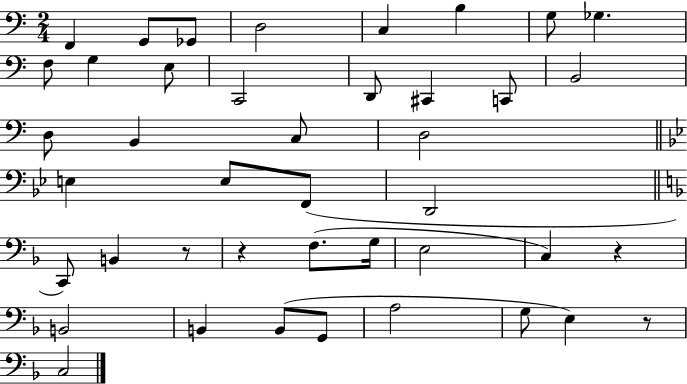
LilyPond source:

{
  \clef bass
  \numericTimeSignature
  \time 2/4
  \key c \major
  f,4 g,8 ges,8 | d2 | c4 b4 | g8 ges4. | \break f8 g4 e8 | c,2 | d,8 cis,4 c,8 | b,2 | \break d8 b,4 c8 | d2 | \bar "||" \break \key g \minor e4 e8 f,8( | d,2 | \bar "||" \break \key f \major c,8) b,4 r8 | r4 f8.( g16 | e2 | c4) r4 | \break b,2 | b,4 b,8( g,8 | a2 | g8 e4) r8 | \break c2 | \bar "|."
}